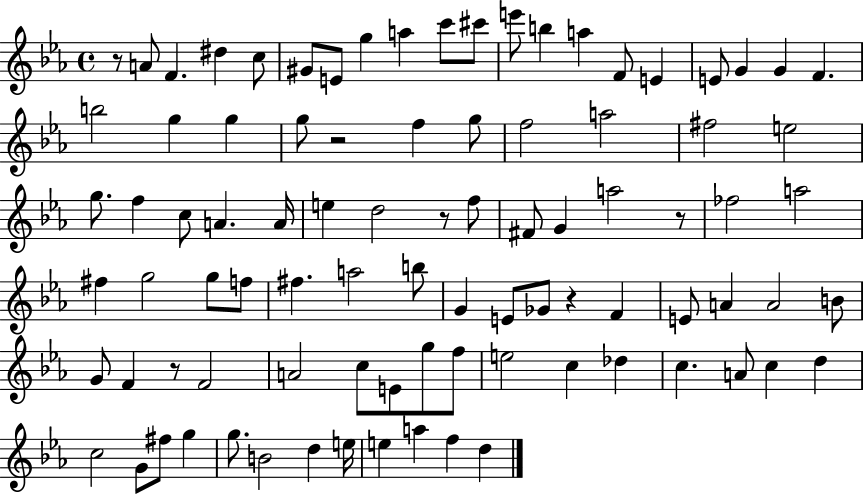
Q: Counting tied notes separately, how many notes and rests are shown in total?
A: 90